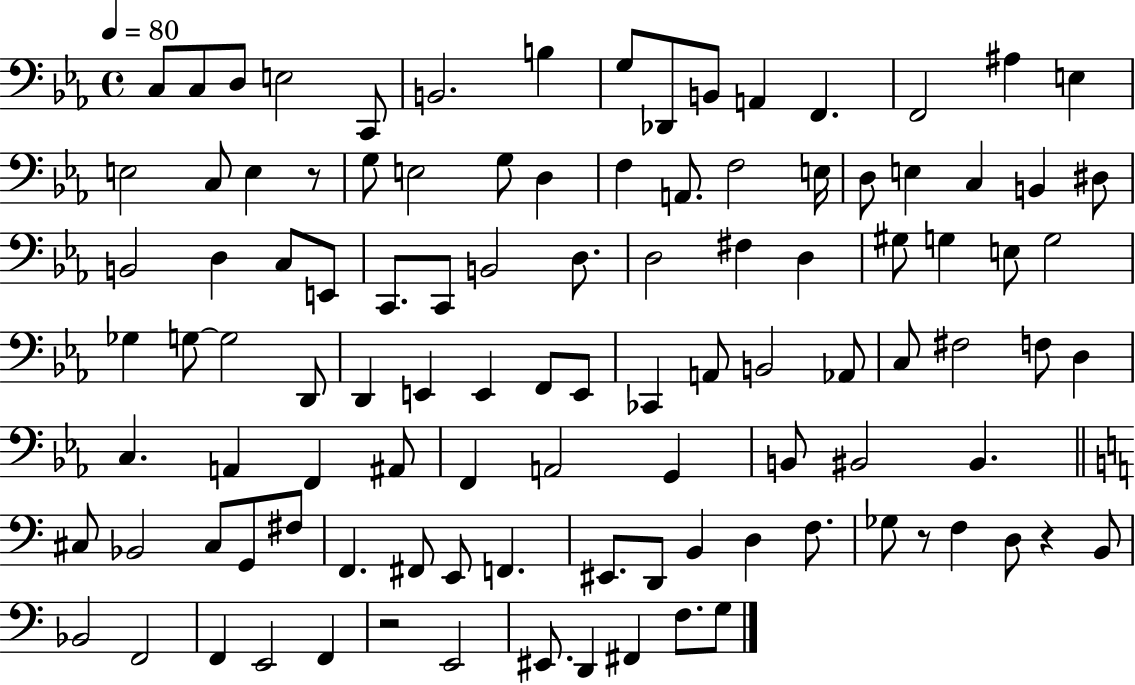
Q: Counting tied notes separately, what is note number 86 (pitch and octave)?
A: D3